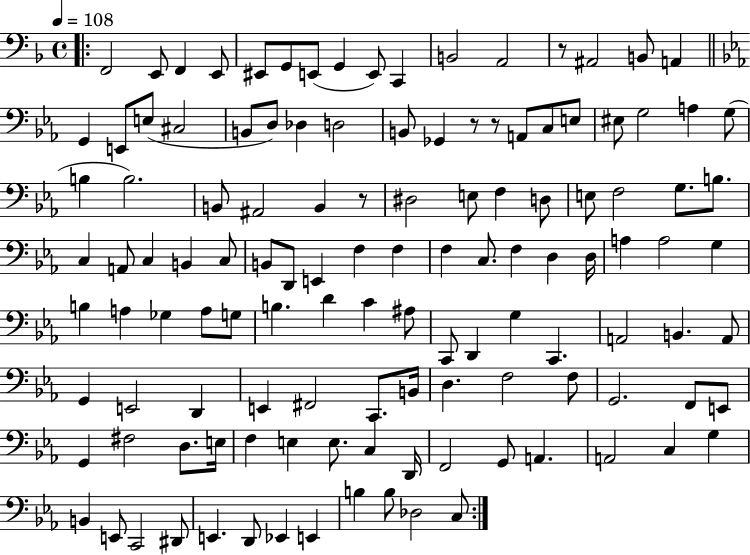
{
  \clef bass
  \time 4/4
  \defaultTimeSignature
  \key f \major
  \tempo 4 = 108
  \repeat volta 2 { \bar ".|:" f,2 e,8 f,4 e,8 | eis,8 g,8 e,8( g,4 e,8) c,4 | b,2 a,2 | r8 ais,2 b,8 a,4 | \break \bar "||" \break \key ees \major g,4 e,8 e8( cis2 | b,8 d8) des4 d2 | b,8 ges,4 r8 r8 a,8 c8 e8 | eis8 g2 a4 g8( | \break b4 b2.) | b,8 ais,2 b,4 r8 | dis2 e8 f4 d8 | e8 f2 g8. b8. | \break c4 a,8 c4 b,4 c8 | b,8 d,8 e,4 f4 f4 | f4 c8. f4 d4 d16 | a4 a2 g4 | \break b4 a4 ges4 a8 g8 | b4. d'4 c'4 ais8 | c,8 d,4 g4 c,4. | a,2 b,4. a,8 | \break g,4 e,2 d,4 | e,4 fis,2 c,8. b,16 | d4. f2 f8 | g,2. f,8 e,8 | \break g,4 fis2 d8. e16 | f4 e4 e8. c4 d,16 | f,2 g,8 a,4. | a,2 c4 g4 | \break b,4 e,8 c,2 dis,8 | e,4. d,8 ees,4 e,4 | b4 b8 des2 c8 | }
}